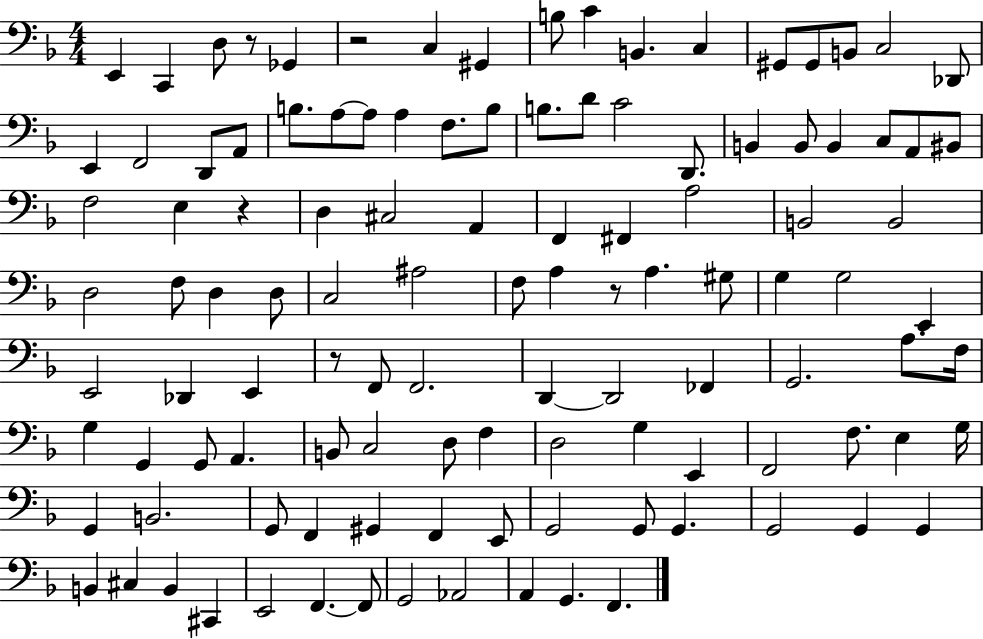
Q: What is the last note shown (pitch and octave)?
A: F2